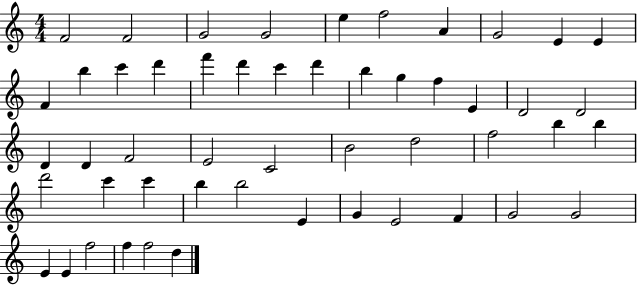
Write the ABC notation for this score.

X:1
T:
M:4/4
L:1/8
K:C
F4 F4 | G4 G4 | e2 f4 A2 | G4 E2 E2 |
F2 b2 c'2 d'2 | f'2 d'2 c'2 d'2 | b2 g2 f2 E2 | D4 D4 |
D2 D2 F4 | E4 C4 | B4 d4 | f4 b2 b2 |
d'4 c'2 c'2 | b2 b4 E2 | G2 E4 F2 | G4 G4 |
E2 E2 f4 | f2 f4 d2 |]